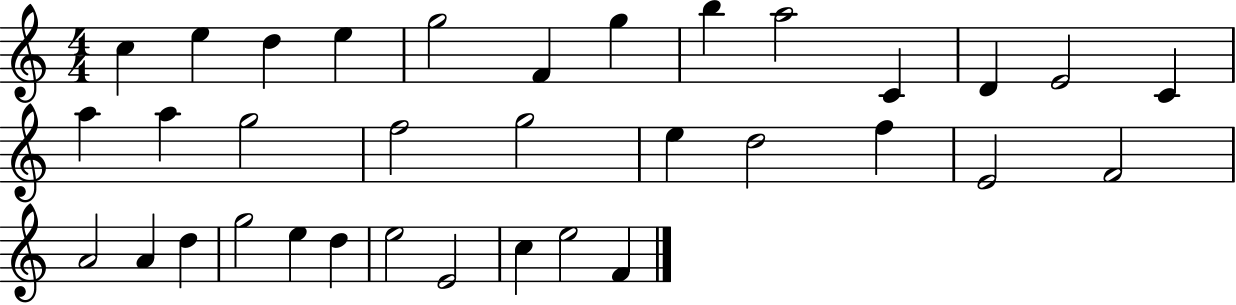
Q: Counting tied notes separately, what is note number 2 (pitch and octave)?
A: E5